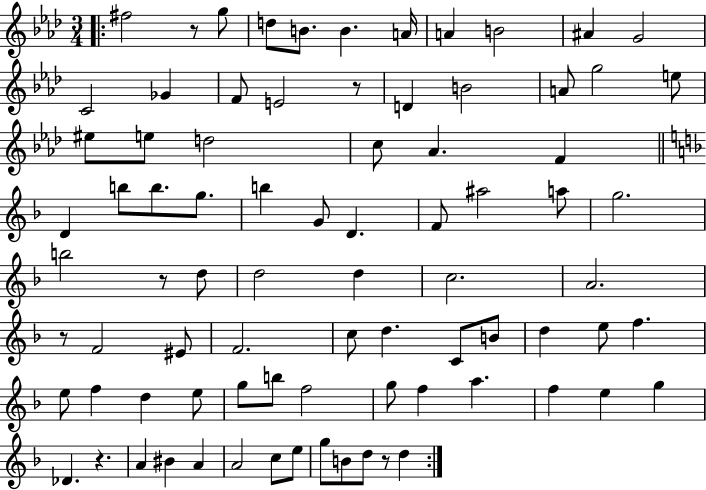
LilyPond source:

{
  \clef treble
  \numericTimeSignature
  \time 3/4
  \key aes \major
  \repeat volta 2 { \bar ".|:" fis''2 r8 g''8 | d''8 b'8. b'4. a'16 | a'4 b'2 | ais'4 g'2 | \break c'2 ges'4 | f'8 e'2 r8 | d'4 b'2 | a'8 g''2 e''8 | \break eis''8 e''8 d''2 | c''8 aes'4. f'4 | \bar "||" \break \key f \major d'4 b''8 b''8. g''8. | b''4 g'8 d'4. | f'8 ais''2 a''8 | g''2. | \break b''2 r8 d''8 | d''2 d''4 | c''2. | a'2. | \break r8 f'2 eis'8 | f'2. | c''8 d''4. c'8 b'8 | d''4 e''8 f''4. | \break e''8 f''4 d''4 e''8 | g''8 b''8 f''2 | g''8 f''4 a''4. | f''4 e''4 g''4 | \break des'4. r4. | a'4 bis'4 a'4 | a'2 c''8 e''8 | g''8 b'8 d''8 r8 d''4 | \break }
}